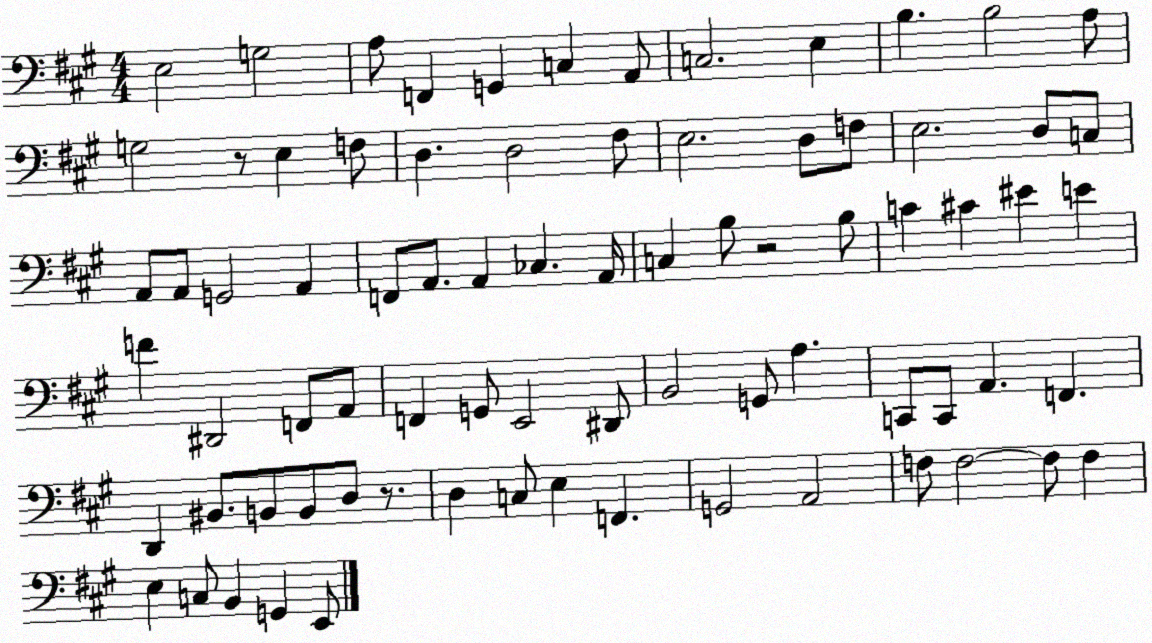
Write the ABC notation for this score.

X:1
T:
M:4/4
L:1/8
K:A clef=bass
E,4 =G,4 | A, =F,,2 =G,,2 =C,2 A,, | =C,6 E,2 | B,3 B,4 A, |
=G,4 z E,2 =F, | D,3 D,4 F, | E,6 D, =F, | E,6 D, =C, |
A,, A,, =G,,4 A,,2 | =F,, A,,3/2 A,,2 _C,3 A,,/2 | =C,2 B, z4 B, | =C2 ^C2 ^E2 =E2 |
=F2 ^D,,4 =F,, A,, | =F,,2 =G,, E,,4 ^D,, | B,,4 =G,, A,3 | =C,, =C,, A,,3 =F,,3 |
D,,2 ^B,,3/2 =B,, =B,, D, z3/2 | D,2 =C, E,2 =F,,3 | =G,,4 A,,4 | =F, =F,4- =F, =F,2 |
E,2 =C, B,,2 =G,,2 E,, |]